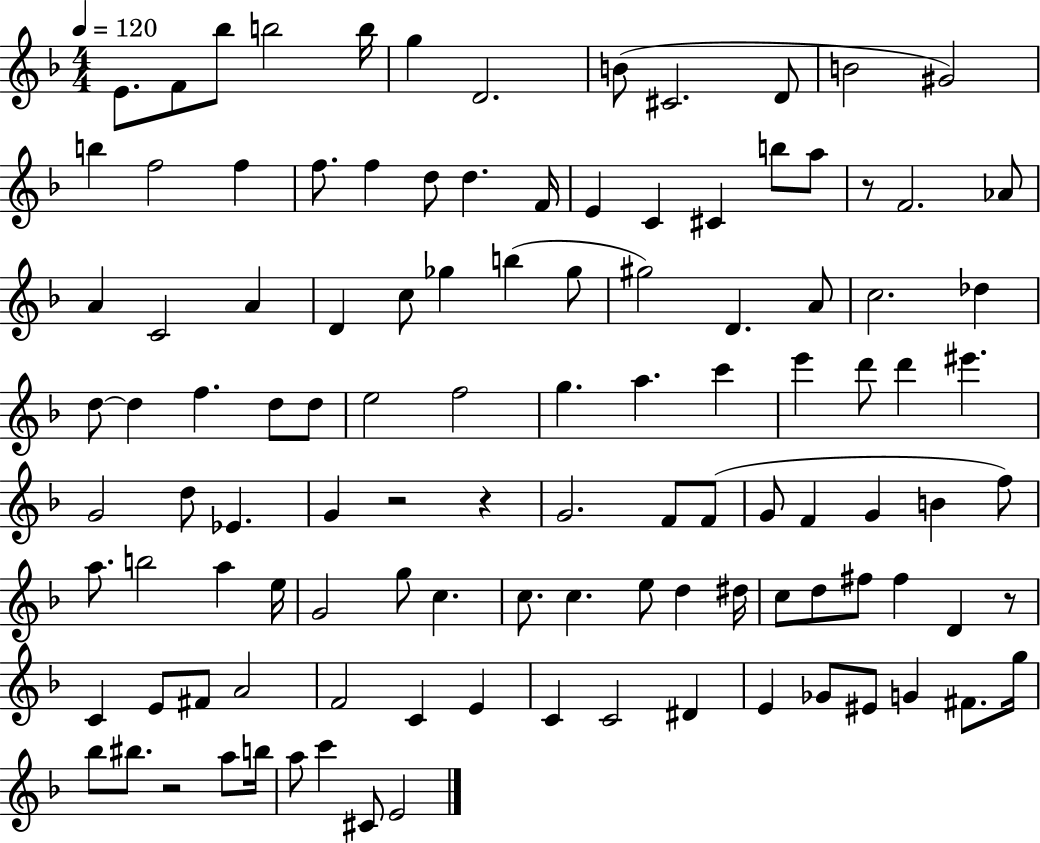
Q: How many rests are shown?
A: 5